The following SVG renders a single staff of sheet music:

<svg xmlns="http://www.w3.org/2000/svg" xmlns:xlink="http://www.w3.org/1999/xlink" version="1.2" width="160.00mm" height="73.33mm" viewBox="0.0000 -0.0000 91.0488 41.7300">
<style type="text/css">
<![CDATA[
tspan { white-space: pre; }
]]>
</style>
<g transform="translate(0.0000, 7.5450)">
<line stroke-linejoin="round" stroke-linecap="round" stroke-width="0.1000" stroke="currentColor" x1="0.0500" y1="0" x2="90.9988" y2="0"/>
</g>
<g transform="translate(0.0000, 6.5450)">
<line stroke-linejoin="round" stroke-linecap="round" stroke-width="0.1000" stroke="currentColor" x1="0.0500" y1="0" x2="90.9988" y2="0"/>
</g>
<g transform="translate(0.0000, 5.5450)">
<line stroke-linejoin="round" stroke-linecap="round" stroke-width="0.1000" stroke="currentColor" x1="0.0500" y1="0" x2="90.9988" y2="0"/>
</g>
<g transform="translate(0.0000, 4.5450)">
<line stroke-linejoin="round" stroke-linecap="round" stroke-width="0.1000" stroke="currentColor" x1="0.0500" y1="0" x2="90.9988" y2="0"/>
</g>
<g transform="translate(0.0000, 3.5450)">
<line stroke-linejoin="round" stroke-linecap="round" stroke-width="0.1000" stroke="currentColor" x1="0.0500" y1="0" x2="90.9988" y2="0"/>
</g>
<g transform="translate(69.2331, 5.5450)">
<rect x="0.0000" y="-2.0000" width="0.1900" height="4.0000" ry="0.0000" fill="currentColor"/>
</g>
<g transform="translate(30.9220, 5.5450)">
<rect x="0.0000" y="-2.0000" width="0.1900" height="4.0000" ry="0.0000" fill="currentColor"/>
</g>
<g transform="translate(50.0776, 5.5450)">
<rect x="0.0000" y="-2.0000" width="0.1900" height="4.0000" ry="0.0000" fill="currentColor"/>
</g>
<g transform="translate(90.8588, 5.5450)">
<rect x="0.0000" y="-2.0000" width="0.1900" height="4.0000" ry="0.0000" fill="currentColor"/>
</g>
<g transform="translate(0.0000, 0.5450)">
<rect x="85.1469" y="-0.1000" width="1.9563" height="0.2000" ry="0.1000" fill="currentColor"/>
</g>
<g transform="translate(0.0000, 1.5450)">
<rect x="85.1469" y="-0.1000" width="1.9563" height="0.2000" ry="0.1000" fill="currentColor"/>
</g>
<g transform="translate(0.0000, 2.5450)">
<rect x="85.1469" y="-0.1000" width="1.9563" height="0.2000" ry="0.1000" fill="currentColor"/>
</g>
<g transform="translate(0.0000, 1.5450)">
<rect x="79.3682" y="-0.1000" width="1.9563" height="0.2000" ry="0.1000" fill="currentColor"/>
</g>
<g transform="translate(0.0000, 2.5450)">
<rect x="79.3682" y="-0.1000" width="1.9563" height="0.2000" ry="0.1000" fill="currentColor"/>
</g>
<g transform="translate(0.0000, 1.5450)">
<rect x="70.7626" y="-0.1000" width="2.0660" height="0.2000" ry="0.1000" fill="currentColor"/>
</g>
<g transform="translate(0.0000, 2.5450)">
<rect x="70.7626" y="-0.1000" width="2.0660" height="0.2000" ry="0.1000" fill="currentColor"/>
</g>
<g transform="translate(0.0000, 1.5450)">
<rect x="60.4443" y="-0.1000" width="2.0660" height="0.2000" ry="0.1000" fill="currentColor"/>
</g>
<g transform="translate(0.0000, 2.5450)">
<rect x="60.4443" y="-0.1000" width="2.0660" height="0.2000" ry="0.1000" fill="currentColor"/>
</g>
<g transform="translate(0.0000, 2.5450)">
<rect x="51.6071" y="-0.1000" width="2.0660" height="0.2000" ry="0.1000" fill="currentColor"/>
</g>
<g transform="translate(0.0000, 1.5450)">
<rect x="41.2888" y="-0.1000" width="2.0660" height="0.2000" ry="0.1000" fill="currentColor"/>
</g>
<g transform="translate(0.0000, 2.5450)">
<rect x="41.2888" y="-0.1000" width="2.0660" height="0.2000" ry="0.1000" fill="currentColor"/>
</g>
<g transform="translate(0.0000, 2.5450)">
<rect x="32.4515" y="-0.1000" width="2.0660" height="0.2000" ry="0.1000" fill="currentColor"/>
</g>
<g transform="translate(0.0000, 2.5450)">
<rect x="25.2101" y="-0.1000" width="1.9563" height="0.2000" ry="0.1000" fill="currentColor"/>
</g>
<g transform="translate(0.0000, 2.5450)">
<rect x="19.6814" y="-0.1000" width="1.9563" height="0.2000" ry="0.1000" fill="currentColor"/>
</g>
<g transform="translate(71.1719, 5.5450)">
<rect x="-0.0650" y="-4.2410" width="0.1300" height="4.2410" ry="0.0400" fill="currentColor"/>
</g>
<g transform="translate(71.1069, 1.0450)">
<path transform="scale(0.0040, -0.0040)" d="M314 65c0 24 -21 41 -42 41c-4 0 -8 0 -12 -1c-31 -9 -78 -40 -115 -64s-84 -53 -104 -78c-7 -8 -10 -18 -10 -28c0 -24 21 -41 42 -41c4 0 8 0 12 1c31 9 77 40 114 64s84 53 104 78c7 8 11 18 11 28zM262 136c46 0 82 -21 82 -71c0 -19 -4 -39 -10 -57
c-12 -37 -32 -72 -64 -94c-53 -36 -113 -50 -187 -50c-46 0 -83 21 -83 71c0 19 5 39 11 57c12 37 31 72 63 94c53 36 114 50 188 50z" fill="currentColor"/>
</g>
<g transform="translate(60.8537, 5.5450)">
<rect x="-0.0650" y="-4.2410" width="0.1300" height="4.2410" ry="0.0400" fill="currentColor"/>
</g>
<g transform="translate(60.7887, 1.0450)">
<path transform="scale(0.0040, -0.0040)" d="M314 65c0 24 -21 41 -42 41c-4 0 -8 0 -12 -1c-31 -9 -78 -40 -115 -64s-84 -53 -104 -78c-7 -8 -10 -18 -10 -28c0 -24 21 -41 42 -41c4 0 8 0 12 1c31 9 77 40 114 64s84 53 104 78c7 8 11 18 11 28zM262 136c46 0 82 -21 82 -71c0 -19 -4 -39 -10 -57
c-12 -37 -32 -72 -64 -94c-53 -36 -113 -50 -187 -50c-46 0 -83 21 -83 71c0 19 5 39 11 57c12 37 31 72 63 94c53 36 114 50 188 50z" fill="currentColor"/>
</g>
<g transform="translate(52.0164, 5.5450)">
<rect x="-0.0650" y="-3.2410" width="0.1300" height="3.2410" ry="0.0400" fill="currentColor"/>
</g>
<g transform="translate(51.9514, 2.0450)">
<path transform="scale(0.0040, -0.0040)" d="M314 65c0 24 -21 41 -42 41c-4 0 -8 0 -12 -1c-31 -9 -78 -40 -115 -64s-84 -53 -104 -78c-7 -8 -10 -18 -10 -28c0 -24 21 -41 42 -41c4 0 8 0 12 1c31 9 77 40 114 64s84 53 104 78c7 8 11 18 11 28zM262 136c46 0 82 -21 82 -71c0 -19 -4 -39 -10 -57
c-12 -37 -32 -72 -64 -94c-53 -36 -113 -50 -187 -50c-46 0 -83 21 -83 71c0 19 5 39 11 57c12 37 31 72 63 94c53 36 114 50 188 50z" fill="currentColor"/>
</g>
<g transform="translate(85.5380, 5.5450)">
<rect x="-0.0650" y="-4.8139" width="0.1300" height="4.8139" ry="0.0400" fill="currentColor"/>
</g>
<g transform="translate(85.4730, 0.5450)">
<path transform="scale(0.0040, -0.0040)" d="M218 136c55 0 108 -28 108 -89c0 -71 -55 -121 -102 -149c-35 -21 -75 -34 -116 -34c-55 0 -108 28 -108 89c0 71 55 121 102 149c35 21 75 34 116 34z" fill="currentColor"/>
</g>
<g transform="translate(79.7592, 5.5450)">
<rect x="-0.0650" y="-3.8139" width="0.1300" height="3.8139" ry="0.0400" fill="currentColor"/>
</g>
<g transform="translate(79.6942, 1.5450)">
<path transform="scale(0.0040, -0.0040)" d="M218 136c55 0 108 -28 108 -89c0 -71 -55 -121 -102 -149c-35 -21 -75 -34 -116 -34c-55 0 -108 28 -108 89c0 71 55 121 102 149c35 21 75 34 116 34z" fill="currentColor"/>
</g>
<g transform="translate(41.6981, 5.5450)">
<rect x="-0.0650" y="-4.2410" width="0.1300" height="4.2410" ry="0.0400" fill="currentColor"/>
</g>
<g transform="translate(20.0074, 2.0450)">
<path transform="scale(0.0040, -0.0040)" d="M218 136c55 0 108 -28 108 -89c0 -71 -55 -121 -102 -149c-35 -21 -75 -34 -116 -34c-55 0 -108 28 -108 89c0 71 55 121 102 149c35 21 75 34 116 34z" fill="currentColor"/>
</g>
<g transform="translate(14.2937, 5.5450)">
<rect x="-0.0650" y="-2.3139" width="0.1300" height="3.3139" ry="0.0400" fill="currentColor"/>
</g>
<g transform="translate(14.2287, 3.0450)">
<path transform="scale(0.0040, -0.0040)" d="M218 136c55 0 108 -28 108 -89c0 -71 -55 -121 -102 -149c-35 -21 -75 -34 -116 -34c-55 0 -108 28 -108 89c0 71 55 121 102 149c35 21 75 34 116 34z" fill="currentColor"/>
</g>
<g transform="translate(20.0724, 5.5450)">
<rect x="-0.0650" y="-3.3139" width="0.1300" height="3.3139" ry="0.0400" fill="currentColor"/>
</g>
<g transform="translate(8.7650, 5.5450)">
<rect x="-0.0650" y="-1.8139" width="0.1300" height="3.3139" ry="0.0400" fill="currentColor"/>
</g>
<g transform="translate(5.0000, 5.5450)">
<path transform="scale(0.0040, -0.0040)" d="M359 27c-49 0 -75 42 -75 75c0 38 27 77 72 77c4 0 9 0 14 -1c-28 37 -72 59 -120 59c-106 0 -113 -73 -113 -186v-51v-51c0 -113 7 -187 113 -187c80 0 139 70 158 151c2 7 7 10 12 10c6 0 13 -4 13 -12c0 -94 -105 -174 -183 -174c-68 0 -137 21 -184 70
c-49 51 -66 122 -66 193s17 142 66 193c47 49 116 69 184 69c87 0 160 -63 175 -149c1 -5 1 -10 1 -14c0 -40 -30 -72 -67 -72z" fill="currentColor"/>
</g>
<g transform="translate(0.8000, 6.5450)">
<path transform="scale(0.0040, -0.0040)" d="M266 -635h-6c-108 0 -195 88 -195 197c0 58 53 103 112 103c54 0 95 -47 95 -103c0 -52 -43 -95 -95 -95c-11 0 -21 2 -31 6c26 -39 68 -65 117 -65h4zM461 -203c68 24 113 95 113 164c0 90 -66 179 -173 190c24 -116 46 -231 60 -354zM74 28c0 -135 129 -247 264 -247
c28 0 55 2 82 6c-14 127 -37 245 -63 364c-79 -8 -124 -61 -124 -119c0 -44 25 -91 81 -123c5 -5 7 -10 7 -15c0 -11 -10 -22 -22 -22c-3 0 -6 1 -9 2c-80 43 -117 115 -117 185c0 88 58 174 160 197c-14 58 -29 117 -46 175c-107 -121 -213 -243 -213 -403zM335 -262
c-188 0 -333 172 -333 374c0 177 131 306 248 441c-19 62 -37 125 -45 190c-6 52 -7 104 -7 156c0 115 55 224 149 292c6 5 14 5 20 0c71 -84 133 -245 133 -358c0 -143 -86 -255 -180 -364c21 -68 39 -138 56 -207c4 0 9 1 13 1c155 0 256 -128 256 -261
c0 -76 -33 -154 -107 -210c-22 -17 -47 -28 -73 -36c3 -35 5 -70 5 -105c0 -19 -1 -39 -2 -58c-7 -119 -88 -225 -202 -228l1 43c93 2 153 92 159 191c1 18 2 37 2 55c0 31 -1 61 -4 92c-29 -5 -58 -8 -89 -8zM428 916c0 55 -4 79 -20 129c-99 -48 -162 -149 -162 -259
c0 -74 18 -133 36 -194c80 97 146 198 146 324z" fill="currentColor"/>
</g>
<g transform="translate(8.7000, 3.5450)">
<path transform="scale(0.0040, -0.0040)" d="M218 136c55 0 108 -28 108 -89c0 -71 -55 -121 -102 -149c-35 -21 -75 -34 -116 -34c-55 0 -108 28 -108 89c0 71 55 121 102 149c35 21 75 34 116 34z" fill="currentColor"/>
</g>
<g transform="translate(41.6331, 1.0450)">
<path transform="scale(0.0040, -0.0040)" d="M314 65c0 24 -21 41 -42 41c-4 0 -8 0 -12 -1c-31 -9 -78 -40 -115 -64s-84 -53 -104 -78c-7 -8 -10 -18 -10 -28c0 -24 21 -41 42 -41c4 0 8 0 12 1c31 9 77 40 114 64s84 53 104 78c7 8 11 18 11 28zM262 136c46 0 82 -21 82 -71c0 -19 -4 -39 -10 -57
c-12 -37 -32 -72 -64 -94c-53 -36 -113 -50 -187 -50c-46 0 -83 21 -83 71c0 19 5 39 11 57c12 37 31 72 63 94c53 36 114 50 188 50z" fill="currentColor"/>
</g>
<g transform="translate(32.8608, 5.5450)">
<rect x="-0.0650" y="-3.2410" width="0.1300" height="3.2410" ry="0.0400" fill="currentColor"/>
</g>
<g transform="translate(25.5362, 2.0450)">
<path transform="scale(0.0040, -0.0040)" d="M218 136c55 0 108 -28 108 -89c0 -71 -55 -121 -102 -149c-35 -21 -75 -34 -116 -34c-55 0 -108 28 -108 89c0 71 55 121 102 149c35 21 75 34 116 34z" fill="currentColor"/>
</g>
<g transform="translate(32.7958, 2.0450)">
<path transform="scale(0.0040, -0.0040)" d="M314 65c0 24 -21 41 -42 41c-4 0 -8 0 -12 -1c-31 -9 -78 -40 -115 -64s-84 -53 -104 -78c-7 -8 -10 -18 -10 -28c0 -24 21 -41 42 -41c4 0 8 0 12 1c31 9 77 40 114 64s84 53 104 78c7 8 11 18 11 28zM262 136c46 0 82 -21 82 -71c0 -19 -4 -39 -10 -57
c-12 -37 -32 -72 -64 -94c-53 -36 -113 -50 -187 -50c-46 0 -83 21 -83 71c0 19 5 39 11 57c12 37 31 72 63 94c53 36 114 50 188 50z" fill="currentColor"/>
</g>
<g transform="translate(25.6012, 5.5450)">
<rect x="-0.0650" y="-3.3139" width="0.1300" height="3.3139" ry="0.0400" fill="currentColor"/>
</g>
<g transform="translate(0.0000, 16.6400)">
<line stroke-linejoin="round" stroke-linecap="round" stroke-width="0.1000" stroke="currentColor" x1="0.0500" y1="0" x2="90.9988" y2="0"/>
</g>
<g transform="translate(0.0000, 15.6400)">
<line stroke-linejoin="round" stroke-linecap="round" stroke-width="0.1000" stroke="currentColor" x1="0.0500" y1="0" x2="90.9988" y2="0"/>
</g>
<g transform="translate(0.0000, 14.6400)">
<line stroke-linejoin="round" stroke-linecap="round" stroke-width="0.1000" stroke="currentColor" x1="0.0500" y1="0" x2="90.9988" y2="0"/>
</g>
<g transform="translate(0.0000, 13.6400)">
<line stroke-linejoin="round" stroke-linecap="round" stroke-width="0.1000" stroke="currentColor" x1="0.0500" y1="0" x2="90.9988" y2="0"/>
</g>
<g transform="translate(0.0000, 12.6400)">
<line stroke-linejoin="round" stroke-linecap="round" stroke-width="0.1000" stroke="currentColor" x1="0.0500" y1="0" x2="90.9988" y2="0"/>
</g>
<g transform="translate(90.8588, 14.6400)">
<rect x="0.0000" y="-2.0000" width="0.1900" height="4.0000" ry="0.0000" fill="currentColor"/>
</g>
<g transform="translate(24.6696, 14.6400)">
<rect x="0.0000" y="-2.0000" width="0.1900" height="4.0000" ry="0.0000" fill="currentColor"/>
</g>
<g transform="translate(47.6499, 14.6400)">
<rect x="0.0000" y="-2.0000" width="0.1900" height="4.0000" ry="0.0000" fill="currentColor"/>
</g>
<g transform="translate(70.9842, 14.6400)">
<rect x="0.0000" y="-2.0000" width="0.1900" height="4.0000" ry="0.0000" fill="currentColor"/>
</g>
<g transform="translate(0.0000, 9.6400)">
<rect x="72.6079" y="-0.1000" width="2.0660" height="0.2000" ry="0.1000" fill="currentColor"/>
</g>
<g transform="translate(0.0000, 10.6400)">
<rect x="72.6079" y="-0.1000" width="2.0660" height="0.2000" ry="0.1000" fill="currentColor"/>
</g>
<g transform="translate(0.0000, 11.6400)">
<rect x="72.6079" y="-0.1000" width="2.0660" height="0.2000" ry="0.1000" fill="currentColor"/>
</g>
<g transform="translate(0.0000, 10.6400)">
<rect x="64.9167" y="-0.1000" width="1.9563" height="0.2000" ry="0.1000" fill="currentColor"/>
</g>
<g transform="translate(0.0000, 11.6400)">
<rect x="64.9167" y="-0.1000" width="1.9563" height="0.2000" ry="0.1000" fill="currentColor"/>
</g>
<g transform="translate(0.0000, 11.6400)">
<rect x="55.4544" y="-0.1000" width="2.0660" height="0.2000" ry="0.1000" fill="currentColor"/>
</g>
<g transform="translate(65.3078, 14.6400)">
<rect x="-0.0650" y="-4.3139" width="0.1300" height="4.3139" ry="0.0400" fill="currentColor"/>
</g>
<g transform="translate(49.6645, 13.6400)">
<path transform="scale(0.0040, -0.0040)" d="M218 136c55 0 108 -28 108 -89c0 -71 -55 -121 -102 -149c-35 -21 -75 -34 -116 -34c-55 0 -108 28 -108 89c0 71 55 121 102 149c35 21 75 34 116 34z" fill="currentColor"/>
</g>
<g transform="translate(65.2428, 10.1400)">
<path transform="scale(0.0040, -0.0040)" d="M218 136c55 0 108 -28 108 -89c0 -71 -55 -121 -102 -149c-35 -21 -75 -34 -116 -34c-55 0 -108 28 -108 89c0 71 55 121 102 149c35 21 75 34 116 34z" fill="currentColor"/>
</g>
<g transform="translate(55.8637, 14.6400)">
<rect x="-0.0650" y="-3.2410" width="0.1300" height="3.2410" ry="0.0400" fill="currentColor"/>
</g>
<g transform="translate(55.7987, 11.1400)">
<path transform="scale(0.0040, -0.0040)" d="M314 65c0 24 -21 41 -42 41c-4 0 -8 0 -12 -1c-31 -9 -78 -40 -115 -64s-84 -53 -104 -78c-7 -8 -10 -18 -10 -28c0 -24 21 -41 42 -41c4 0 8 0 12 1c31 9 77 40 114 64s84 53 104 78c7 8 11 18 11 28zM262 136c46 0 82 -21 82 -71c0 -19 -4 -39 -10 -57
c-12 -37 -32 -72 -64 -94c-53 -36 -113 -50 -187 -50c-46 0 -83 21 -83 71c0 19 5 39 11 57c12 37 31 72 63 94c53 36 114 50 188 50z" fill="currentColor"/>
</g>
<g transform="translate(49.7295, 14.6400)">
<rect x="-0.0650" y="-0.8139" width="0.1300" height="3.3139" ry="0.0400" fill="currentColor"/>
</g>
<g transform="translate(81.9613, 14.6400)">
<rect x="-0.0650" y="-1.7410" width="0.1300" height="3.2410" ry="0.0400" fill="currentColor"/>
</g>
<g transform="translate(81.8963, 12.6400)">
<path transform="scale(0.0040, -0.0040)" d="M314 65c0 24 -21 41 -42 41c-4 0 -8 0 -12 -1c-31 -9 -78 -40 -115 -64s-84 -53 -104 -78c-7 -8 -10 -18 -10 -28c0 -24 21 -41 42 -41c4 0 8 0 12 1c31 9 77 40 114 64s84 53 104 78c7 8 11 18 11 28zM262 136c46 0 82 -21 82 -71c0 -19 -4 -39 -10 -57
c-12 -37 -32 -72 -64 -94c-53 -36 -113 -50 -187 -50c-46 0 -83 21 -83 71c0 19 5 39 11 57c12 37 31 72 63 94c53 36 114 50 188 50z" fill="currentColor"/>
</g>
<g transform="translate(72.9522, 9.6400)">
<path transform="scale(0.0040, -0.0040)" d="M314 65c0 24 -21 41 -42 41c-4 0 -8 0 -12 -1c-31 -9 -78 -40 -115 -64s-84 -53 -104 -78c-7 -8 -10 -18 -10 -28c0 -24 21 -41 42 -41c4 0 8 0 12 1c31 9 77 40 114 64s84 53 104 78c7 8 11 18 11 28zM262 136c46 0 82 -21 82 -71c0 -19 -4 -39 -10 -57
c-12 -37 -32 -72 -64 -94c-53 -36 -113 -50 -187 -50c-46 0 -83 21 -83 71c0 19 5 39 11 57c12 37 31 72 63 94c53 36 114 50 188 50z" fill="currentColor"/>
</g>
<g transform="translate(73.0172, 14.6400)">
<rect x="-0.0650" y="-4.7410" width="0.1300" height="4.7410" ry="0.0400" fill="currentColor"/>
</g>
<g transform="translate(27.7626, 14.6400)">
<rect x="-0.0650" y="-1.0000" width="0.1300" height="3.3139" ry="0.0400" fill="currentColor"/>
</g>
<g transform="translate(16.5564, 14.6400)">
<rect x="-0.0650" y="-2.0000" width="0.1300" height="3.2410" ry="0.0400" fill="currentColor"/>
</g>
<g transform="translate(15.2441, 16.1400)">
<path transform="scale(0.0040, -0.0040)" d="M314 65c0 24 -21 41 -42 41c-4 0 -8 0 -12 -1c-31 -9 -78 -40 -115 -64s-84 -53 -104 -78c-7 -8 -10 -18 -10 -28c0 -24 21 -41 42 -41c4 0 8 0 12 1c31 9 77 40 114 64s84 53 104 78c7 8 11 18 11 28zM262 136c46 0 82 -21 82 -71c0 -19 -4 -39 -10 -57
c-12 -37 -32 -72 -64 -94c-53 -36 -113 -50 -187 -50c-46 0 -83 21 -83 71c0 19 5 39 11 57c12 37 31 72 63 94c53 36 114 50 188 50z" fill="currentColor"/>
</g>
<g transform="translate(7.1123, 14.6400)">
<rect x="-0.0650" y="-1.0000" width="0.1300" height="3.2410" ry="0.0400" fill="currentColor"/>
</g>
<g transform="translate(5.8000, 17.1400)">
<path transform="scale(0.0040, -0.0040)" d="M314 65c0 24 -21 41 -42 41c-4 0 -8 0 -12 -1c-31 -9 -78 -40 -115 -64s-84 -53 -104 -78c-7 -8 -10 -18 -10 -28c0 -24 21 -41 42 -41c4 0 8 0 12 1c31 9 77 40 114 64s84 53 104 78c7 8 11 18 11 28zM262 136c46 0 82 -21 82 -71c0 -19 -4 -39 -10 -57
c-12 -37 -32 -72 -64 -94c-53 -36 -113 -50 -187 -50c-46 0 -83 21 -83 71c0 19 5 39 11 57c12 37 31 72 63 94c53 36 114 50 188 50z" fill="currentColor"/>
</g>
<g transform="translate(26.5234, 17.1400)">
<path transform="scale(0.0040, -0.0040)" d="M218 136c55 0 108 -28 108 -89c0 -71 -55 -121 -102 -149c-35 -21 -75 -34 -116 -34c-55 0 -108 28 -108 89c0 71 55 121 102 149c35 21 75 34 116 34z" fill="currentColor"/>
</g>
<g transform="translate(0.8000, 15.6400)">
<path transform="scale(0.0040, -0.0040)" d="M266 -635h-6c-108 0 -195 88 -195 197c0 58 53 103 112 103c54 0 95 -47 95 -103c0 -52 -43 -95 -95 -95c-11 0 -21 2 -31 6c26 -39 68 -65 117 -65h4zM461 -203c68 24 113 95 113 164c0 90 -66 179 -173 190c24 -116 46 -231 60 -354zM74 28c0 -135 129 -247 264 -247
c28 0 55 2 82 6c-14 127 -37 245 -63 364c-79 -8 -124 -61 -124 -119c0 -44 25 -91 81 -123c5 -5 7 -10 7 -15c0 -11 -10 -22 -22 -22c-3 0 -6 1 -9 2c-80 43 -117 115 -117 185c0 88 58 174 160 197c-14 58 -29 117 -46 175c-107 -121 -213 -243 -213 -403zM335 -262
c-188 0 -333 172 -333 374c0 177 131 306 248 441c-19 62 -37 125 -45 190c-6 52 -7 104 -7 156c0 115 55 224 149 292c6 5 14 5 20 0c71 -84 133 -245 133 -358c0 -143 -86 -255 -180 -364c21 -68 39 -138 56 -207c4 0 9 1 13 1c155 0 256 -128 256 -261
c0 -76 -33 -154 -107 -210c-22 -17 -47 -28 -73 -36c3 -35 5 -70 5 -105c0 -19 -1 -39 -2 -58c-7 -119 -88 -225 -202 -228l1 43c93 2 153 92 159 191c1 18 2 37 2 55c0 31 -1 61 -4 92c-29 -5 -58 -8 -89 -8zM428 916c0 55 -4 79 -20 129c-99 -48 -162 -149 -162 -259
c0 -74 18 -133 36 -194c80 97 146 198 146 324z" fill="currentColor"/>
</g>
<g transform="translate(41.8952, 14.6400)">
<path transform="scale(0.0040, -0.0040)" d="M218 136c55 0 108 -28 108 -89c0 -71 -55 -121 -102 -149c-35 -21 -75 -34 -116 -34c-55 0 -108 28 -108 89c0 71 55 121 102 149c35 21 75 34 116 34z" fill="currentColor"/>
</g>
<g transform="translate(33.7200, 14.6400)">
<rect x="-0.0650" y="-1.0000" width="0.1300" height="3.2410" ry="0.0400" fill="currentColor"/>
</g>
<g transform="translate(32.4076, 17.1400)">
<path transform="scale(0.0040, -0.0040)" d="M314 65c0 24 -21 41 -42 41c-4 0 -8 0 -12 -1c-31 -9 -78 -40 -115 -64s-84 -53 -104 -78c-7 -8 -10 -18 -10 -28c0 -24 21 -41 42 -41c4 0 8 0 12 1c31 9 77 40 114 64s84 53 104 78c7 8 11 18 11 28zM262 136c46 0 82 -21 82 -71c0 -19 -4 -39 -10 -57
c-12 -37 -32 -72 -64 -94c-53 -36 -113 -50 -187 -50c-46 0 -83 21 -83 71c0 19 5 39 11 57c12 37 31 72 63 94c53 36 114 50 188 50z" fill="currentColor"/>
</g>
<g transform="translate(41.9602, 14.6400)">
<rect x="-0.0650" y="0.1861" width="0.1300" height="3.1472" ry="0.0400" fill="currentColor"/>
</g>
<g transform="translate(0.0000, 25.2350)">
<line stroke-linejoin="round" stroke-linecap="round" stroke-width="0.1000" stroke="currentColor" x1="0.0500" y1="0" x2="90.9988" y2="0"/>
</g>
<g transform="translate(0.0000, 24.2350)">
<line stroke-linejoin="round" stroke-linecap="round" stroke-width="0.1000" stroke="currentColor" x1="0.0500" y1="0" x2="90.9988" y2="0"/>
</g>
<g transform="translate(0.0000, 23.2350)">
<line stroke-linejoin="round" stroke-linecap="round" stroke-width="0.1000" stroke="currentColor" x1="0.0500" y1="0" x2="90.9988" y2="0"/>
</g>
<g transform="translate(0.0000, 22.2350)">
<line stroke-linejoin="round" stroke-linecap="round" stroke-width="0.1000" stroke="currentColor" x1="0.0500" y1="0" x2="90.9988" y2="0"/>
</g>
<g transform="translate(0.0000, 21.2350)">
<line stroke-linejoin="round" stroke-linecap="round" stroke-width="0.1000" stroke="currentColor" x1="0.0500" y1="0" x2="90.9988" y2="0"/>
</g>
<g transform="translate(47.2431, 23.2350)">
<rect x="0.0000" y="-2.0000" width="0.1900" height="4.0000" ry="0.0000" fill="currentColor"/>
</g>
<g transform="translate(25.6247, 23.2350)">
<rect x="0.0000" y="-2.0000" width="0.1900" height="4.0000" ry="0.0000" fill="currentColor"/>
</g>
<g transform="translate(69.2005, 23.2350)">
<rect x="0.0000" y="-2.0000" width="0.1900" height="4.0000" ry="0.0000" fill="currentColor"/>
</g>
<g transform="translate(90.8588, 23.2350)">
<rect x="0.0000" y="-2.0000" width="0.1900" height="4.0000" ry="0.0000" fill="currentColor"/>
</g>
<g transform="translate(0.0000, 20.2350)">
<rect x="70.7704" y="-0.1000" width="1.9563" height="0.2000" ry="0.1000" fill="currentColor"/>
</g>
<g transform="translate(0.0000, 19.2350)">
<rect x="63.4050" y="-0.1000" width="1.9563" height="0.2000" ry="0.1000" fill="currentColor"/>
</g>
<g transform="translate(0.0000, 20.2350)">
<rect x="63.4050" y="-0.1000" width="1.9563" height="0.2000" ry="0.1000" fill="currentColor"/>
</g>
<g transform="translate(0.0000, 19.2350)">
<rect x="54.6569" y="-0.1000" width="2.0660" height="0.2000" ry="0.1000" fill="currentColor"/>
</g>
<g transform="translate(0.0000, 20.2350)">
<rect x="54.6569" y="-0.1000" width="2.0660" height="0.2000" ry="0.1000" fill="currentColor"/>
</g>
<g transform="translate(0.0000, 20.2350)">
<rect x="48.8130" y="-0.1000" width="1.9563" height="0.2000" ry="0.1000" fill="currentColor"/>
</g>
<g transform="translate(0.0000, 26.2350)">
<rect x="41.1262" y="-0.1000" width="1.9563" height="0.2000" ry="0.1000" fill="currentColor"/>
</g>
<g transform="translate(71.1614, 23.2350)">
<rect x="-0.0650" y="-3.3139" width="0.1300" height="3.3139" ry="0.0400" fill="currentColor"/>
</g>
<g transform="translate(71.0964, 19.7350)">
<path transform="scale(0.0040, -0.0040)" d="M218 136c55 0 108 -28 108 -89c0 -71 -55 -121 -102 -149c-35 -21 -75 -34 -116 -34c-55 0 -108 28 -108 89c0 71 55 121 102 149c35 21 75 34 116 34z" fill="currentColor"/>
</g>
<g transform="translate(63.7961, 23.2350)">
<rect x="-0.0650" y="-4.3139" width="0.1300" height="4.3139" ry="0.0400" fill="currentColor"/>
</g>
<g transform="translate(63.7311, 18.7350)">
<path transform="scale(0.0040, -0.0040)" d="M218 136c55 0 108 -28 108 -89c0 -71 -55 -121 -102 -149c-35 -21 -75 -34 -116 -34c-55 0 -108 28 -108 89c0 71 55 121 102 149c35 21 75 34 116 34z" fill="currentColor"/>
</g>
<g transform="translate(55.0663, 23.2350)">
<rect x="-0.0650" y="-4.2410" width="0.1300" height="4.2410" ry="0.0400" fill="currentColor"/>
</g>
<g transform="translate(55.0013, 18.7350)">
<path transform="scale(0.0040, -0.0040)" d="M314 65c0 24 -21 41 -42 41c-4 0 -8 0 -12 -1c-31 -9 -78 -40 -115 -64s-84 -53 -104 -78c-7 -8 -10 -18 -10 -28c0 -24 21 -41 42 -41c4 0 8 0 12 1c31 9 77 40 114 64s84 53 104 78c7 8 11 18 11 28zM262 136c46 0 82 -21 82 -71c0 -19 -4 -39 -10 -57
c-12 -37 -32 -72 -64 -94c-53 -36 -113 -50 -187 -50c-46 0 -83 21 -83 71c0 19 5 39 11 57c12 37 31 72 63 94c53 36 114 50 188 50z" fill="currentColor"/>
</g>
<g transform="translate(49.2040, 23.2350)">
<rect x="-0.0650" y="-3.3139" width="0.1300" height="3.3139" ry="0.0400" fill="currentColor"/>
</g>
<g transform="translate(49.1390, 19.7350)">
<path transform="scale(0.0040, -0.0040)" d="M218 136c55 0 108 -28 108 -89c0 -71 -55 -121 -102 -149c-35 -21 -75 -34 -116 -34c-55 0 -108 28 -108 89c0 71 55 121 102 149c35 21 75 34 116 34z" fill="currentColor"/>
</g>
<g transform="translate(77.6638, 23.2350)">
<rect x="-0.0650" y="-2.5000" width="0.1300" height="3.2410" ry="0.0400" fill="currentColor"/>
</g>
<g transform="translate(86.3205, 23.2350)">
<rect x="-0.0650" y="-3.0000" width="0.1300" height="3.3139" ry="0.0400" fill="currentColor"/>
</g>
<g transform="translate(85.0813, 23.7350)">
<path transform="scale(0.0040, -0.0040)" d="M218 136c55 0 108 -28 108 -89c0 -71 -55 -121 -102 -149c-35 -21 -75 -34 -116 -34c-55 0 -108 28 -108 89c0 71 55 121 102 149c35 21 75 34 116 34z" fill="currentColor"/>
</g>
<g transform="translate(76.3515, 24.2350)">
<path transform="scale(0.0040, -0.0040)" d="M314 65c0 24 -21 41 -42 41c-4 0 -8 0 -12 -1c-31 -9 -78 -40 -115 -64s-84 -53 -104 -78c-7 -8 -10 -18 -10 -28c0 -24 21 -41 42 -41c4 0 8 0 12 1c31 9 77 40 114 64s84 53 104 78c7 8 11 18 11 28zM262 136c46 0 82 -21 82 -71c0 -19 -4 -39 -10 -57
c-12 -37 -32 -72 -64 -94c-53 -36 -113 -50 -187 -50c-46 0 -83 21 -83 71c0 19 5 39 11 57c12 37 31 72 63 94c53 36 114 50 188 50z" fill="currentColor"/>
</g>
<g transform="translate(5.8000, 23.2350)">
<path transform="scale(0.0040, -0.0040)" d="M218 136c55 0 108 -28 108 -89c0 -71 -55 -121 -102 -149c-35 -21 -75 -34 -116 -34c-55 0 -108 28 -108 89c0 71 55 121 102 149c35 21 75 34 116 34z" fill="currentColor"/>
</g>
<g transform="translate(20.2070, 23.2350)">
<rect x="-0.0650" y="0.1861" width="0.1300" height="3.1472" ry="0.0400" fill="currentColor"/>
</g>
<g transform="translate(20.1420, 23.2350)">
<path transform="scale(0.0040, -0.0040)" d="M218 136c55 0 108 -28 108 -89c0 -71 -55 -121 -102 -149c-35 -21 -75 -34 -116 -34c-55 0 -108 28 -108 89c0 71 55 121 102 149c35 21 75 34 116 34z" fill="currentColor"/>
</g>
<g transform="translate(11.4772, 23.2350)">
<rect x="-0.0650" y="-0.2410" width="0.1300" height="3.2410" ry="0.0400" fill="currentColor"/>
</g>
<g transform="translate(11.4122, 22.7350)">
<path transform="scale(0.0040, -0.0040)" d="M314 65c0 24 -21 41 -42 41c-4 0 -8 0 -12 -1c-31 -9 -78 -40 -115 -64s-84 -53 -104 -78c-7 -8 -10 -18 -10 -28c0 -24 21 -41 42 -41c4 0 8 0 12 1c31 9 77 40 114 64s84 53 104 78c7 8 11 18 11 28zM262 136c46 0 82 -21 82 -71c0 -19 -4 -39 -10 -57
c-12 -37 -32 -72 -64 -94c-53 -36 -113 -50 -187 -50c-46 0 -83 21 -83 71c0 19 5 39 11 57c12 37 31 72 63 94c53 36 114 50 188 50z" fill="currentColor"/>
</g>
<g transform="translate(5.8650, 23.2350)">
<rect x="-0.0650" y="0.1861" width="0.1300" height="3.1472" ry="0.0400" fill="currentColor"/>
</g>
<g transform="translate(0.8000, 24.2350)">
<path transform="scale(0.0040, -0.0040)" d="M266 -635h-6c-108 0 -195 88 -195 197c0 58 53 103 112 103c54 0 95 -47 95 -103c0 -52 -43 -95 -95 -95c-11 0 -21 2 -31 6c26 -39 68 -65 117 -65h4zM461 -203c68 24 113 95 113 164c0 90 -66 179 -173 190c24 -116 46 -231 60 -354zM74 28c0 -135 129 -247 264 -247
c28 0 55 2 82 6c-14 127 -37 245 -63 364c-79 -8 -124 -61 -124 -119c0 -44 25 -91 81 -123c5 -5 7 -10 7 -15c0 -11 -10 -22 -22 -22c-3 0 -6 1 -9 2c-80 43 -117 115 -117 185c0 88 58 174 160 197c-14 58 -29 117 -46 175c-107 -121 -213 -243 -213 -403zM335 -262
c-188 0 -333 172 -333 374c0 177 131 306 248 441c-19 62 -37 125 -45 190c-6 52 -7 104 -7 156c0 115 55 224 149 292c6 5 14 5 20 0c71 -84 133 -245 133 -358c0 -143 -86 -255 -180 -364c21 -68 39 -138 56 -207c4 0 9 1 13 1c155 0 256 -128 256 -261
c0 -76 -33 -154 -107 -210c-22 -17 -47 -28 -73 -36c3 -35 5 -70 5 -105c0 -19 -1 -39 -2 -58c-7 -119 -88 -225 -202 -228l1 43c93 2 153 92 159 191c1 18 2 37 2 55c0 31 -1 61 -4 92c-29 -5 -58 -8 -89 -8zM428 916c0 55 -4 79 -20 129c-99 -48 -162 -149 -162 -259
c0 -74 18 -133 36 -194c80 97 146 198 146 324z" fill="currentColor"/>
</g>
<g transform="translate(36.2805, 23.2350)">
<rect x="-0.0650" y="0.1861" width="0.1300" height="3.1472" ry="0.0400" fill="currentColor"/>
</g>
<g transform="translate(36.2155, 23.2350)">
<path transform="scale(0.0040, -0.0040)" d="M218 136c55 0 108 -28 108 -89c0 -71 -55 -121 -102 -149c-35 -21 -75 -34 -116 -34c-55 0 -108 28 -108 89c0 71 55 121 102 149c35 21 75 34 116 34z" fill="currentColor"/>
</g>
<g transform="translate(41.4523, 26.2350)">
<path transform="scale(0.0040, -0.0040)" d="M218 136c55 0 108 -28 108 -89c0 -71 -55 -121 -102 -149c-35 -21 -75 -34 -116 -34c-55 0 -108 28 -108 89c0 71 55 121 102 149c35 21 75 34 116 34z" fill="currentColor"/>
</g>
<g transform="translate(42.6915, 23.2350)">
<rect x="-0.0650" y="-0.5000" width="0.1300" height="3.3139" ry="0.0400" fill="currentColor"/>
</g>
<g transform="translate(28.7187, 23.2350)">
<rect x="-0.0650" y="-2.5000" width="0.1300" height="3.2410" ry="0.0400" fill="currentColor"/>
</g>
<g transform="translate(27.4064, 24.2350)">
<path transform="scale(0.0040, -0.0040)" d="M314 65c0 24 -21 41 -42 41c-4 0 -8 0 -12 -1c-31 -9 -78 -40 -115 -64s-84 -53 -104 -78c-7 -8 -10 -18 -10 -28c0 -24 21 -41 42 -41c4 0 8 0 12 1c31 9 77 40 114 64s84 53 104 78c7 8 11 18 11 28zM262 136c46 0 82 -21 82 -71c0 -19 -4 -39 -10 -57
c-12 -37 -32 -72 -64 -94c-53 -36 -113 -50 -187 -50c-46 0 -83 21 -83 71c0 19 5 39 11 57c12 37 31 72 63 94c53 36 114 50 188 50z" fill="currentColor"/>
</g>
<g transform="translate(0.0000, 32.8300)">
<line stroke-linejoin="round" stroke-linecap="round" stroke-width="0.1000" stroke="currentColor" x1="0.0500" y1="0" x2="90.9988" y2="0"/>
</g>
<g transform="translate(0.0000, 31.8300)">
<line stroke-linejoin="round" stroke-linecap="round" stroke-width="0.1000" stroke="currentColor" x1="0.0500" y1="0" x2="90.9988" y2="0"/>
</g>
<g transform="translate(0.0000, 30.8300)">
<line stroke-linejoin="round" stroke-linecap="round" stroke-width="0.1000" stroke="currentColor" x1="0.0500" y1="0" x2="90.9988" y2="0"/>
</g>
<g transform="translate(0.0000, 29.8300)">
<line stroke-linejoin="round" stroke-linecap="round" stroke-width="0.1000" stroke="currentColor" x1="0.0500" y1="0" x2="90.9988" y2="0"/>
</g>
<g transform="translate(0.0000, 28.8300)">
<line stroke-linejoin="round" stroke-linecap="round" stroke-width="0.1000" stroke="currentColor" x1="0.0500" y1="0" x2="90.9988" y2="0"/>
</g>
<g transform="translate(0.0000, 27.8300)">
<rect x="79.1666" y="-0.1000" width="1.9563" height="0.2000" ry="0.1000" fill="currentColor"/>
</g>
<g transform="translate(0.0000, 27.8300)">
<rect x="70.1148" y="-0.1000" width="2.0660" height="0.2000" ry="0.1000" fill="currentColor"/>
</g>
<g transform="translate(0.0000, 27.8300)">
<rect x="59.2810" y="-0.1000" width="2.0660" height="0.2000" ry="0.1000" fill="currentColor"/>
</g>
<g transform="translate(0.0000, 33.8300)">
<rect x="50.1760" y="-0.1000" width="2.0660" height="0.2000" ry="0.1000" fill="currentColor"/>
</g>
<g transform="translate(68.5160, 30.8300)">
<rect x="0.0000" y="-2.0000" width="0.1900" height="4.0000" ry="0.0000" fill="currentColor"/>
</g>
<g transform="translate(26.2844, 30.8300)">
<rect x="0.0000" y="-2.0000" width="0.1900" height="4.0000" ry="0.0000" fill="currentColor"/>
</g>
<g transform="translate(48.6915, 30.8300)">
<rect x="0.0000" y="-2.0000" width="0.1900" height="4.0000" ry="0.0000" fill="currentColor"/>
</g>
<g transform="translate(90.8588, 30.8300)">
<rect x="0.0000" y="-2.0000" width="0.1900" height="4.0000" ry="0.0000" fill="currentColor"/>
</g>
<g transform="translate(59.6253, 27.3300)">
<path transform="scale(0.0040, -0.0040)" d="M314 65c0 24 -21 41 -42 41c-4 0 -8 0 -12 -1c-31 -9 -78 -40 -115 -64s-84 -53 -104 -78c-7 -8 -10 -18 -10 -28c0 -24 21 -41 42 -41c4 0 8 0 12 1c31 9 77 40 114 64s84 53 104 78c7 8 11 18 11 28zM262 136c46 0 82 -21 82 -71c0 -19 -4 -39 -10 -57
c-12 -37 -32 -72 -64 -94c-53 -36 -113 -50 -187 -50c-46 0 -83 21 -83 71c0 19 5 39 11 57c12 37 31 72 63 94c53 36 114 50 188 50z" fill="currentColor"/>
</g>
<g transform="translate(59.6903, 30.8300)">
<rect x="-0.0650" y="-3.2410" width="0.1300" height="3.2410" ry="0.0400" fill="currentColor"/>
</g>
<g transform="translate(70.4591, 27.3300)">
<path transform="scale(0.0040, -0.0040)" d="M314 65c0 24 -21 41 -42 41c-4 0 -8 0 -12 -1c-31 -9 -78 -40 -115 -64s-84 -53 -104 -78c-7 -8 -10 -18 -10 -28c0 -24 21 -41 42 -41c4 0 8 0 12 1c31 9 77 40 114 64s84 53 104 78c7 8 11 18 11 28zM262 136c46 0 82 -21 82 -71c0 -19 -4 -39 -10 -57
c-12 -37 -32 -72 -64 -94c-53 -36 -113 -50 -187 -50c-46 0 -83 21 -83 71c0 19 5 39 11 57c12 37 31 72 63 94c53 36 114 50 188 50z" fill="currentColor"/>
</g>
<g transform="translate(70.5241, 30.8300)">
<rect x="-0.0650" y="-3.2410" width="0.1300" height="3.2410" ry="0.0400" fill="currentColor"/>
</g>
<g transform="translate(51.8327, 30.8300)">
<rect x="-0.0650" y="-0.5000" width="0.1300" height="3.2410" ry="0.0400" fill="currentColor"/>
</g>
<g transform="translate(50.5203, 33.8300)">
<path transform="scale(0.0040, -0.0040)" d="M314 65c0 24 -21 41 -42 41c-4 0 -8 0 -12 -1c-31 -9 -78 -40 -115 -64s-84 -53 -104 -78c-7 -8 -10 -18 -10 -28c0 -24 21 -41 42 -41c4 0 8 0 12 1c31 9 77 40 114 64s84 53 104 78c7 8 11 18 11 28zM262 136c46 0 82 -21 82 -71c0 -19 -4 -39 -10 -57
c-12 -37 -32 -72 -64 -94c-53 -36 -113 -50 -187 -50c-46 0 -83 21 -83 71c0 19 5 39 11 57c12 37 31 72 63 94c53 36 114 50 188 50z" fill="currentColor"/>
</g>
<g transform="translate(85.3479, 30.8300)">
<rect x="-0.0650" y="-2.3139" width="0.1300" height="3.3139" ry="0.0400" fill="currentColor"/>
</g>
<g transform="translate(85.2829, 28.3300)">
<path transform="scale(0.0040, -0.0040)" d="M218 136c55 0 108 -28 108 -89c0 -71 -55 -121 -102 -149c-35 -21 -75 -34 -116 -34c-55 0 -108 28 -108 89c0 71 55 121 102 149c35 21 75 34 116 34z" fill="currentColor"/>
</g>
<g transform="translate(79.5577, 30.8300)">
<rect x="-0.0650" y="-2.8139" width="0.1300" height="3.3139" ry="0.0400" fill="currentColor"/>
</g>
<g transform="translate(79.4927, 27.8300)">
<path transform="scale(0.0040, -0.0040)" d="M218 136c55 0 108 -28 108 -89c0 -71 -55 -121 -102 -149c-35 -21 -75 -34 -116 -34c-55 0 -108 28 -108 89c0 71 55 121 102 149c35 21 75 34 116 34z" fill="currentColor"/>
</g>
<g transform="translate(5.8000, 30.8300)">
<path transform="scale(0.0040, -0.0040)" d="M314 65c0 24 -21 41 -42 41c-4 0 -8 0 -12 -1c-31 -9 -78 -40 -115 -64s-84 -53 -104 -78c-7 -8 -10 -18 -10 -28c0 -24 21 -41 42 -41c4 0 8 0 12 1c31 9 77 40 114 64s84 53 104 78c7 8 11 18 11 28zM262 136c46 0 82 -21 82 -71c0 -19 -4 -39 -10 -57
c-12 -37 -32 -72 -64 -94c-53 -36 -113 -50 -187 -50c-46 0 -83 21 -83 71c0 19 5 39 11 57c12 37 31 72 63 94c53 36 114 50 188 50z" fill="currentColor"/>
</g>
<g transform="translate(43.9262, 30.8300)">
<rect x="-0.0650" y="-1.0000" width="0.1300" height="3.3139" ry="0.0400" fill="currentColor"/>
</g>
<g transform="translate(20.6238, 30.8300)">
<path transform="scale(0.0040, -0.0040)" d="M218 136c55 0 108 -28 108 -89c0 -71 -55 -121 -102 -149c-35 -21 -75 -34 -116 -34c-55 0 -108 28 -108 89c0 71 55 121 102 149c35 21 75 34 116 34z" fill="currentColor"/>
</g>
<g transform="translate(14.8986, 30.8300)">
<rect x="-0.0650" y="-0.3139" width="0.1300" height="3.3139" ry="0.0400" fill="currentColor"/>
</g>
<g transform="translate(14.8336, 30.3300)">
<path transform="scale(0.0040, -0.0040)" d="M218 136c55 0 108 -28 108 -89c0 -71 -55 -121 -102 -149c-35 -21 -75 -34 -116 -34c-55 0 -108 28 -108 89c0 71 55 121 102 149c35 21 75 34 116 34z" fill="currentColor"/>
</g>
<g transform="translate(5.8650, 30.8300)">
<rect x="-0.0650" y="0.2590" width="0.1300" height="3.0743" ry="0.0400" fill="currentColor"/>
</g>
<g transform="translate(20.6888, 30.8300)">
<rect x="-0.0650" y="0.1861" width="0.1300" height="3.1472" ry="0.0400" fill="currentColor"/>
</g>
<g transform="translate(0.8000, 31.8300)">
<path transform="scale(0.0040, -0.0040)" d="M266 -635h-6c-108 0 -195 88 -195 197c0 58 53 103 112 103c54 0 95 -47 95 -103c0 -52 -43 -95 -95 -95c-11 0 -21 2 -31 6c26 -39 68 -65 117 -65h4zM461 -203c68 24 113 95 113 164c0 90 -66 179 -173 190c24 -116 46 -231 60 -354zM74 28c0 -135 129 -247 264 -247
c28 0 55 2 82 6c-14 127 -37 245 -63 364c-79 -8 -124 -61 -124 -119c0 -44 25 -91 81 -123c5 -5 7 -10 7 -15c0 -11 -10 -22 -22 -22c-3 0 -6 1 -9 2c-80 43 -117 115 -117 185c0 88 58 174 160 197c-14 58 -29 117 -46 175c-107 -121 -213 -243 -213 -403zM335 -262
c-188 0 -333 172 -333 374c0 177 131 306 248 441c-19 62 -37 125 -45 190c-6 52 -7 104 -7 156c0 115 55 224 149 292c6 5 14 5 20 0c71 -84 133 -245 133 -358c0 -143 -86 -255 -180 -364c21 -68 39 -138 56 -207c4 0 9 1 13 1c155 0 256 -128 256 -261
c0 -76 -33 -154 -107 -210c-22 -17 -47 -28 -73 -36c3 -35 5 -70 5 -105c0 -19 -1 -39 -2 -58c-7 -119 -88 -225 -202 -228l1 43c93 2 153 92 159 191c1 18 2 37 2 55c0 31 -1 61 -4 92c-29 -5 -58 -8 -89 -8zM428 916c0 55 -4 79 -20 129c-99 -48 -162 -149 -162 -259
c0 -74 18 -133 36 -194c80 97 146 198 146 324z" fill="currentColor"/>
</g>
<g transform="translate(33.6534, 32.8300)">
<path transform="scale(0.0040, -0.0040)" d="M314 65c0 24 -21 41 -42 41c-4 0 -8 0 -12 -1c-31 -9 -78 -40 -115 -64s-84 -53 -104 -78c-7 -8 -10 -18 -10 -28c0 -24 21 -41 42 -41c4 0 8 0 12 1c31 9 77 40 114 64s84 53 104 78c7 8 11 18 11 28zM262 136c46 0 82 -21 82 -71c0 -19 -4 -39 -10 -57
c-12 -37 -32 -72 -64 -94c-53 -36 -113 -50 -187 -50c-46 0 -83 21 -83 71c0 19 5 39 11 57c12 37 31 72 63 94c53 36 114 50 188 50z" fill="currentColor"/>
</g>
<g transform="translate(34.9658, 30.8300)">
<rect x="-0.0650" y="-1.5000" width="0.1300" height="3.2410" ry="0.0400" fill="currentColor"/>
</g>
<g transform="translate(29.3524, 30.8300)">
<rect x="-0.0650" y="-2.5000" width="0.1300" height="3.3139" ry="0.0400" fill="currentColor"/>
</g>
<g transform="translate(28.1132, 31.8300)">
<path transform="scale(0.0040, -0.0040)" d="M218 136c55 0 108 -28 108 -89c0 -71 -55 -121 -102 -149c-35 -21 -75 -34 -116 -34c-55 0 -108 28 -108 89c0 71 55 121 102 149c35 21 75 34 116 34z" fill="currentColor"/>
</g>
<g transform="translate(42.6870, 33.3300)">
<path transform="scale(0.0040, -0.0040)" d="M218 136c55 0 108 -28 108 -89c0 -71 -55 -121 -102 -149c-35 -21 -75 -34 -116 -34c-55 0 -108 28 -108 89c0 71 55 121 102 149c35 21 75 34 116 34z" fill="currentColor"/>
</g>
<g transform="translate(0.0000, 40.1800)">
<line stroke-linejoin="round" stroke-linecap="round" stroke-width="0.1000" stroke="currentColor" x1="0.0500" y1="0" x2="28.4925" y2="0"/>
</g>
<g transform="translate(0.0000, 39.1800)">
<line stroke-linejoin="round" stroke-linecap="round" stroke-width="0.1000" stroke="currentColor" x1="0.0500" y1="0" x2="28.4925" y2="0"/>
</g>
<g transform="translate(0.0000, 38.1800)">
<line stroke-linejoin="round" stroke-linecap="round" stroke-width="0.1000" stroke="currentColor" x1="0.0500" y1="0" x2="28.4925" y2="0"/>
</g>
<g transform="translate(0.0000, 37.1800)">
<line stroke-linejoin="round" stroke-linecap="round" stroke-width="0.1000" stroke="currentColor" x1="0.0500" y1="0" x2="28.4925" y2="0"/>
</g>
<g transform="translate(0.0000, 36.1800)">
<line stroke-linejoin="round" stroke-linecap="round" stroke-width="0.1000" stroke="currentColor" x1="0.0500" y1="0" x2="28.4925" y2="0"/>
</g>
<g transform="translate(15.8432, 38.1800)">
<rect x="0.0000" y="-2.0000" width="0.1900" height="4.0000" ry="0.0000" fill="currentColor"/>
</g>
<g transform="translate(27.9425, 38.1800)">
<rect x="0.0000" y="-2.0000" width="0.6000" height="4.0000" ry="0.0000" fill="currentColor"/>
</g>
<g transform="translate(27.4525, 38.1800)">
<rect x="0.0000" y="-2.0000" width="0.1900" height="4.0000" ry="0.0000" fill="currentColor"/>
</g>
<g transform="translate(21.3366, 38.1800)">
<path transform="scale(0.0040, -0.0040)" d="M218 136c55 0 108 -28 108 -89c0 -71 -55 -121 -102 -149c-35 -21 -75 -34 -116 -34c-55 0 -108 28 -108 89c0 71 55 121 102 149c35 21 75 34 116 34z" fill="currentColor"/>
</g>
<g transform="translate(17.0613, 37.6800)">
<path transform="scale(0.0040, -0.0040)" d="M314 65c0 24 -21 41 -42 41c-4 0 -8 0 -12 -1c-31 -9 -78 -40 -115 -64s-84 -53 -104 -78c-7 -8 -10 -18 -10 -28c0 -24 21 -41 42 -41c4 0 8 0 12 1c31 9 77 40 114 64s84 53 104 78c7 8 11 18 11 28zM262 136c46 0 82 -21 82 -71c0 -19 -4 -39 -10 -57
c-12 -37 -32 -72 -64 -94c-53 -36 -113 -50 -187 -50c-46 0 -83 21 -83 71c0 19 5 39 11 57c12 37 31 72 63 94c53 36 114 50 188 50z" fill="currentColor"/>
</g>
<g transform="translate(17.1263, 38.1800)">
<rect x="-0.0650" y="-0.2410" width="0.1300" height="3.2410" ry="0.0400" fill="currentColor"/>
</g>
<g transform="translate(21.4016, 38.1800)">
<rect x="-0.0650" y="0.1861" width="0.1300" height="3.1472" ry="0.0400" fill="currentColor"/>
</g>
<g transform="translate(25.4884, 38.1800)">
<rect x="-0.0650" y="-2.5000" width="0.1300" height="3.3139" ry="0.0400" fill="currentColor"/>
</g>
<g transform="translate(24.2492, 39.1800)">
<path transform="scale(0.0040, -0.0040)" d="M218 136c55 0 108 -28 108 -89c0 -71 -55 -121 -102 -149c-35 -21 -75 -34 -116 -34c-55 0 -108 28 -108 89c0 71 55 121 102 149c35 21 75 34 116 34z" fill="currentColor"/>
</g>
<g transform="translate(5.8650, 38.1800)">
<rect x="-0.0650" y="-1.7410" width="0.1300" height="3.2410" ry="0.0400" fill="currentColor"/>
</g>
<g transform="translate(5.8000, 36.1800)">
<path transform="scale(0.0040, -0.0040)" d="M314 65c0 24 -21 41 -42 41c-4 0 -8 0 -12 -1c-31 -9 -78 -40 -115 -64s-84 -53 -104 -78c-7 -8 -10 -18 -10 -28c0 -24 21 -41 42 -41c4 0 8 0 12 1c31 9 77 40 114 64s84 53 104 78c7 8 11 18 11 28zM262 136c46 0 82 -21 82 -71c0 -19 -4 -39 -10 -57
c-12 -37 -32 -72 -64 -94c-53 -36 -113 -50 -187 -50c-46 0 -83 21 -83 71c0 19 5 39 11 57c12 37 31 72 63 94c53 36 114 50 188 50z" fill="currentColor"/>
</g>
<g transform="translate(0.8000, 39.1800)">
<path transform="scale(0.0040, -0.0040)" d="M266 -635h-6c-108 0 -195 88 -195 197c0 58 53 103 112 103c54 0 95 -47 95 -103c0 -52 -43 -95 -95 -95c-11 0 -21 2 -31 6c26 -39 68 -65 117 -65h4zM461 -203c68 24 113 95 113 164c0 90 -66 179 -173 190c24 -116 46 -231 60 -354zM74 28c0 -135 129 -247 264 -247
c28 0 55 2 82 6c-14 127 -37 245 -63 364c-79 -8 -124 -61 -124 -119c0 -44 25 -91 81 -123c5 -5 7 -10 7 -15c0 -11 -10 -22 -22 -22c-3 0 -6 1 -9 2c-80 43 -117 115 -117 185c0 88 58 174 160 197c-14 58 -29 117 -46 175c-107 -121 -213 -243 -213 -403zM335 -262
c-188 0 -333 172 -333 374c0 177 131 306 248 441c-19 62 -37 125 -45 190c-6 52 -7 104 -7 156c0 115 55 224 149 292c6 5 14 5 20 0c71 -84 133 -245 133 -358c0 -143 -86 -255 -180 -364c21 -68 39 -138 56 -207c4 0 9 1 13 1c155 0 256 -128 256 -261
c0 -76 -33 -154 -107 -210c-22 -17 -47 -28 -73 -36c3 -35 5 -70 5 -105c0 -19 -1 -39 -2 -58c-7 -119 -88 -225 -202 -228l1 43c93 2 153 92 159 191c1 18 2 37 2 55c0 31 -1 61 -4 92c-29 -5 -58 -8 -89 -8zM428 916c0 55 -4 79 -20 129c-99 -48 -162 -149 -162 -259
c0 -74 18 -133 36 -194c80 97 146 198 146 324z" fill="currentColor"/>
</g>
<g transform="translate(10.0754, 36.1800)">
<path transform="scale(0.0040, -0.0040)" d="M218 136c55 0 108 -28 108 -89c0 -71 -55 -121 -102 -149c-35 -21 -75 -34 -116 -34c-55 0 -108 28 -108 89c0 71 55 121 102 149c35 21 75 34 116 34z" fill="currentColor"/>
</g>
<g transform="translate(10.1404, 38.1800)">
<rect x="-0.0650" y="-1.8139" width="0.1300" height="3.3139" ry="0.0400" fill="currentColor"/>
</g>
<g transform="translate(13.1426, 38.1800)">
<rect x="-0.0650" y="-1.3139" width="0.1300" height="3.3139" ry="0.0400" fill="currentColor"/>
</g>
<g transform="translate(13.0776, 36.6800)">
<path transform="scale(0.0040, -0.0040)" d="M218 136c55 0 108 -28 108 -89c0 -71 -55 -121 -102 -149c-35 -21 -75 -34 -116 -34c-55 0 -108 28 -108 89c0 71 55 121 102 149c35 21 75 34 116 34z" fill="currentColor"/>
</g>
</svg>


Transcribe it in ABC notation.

X:1
T:
M:C
L:1/8
K:C
f2 g2 b2 b2 | b4 d'4 | b4 d'4 | d'4 c'2 e'2 |
D4 F4 | D2 D4 B2 | d2 b4 d'2 | e'4 f4 |
B2 c4 B2 | G4 B2 C2 | b2 d'4 d'2 | b2 G4 A2 |
B4 c2 B2 | G2 E4 D2 | C4 b4 | b4 a2 g2 |
f4 f2 e2 | c4 B2 G2 |]